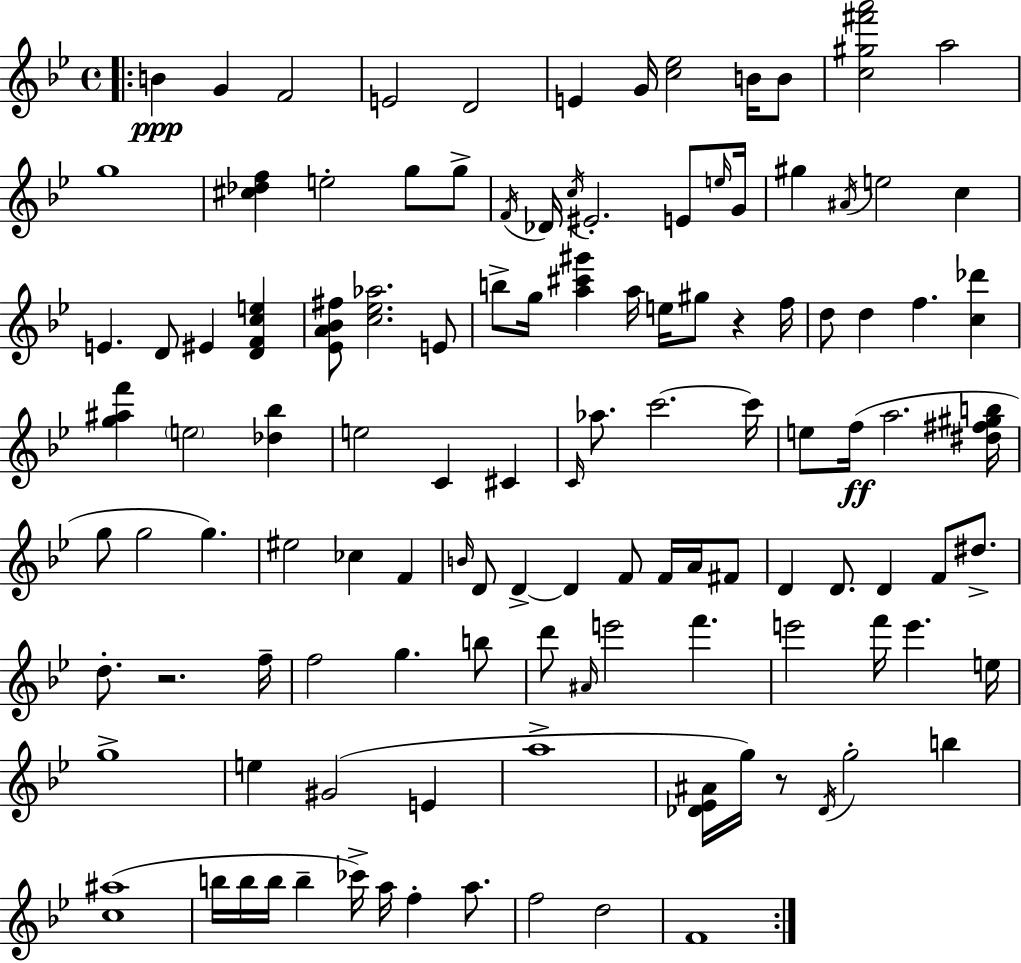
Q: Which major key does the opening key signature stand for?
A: Bb major